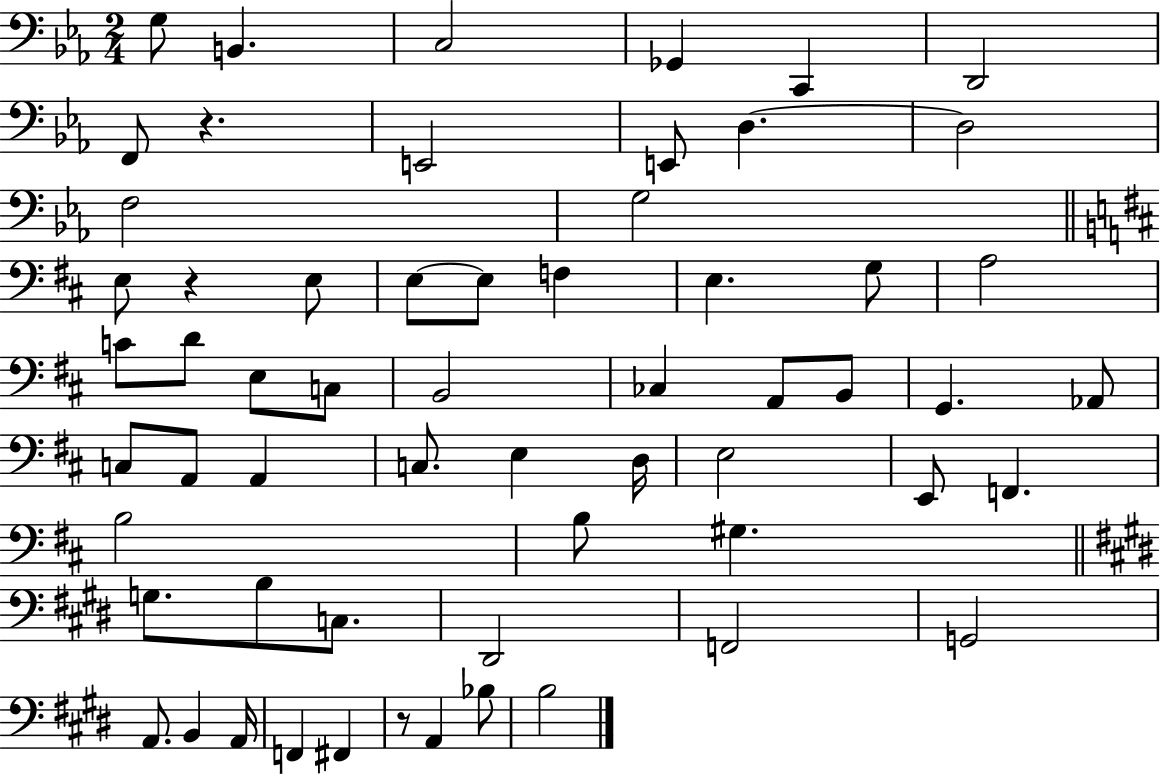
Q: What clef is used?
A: bass